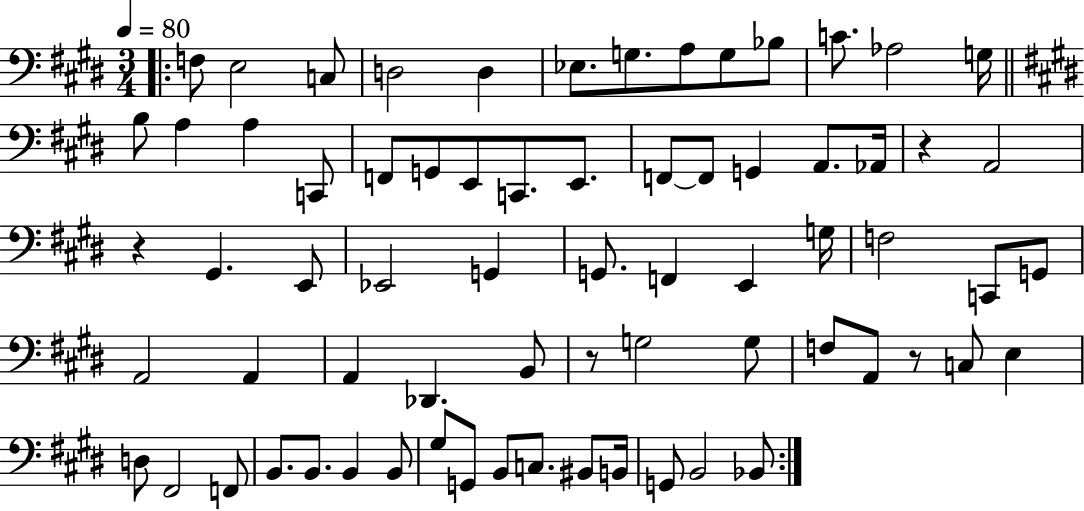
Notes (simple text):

F3/e E3/h C3/e D3/h D3/q Eb3/e. G3/e. A3/e G3/e Bb3/e C4/e. Ab3/h G3/s B3/e A3/q A3/q C2/e F2/e G2/e E2/e C2/e. E2/e. F2/e F2/e G2/q A2/e. Ab2/s R/q A2/h R/q G#2/q. E2/e Eb2/h G2/q G2/e. F2/q E2/q G3/s F3/h C2/e G2/e A2/h A2/q A2/q Db2/q. B2/e R/e G3/h G3/e F3/e A2/e R/e C3/e E3/q D3/e F#2/h F2/e B2/e. B2/e. B2/q B2/e G#3/e G2/e B2/e C3/e. B#2/e B2/s G2/e B2/h Bb2/e